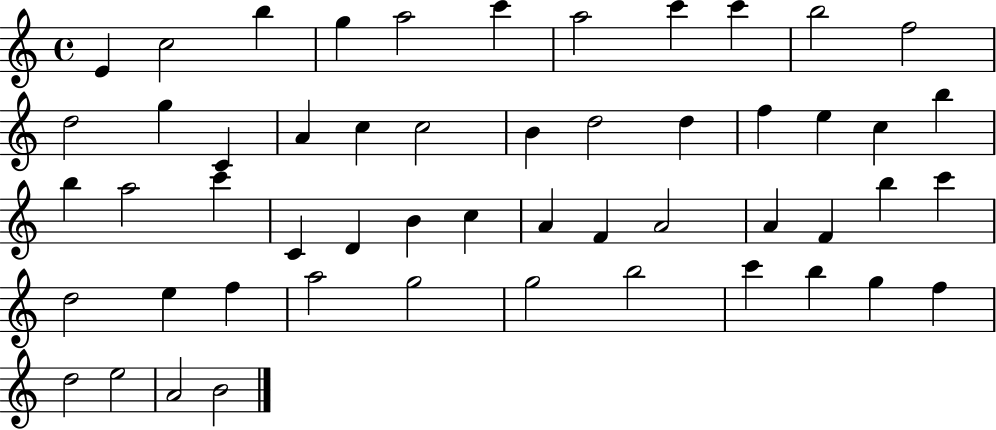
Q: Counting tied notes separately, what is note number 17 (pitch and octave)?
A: C5